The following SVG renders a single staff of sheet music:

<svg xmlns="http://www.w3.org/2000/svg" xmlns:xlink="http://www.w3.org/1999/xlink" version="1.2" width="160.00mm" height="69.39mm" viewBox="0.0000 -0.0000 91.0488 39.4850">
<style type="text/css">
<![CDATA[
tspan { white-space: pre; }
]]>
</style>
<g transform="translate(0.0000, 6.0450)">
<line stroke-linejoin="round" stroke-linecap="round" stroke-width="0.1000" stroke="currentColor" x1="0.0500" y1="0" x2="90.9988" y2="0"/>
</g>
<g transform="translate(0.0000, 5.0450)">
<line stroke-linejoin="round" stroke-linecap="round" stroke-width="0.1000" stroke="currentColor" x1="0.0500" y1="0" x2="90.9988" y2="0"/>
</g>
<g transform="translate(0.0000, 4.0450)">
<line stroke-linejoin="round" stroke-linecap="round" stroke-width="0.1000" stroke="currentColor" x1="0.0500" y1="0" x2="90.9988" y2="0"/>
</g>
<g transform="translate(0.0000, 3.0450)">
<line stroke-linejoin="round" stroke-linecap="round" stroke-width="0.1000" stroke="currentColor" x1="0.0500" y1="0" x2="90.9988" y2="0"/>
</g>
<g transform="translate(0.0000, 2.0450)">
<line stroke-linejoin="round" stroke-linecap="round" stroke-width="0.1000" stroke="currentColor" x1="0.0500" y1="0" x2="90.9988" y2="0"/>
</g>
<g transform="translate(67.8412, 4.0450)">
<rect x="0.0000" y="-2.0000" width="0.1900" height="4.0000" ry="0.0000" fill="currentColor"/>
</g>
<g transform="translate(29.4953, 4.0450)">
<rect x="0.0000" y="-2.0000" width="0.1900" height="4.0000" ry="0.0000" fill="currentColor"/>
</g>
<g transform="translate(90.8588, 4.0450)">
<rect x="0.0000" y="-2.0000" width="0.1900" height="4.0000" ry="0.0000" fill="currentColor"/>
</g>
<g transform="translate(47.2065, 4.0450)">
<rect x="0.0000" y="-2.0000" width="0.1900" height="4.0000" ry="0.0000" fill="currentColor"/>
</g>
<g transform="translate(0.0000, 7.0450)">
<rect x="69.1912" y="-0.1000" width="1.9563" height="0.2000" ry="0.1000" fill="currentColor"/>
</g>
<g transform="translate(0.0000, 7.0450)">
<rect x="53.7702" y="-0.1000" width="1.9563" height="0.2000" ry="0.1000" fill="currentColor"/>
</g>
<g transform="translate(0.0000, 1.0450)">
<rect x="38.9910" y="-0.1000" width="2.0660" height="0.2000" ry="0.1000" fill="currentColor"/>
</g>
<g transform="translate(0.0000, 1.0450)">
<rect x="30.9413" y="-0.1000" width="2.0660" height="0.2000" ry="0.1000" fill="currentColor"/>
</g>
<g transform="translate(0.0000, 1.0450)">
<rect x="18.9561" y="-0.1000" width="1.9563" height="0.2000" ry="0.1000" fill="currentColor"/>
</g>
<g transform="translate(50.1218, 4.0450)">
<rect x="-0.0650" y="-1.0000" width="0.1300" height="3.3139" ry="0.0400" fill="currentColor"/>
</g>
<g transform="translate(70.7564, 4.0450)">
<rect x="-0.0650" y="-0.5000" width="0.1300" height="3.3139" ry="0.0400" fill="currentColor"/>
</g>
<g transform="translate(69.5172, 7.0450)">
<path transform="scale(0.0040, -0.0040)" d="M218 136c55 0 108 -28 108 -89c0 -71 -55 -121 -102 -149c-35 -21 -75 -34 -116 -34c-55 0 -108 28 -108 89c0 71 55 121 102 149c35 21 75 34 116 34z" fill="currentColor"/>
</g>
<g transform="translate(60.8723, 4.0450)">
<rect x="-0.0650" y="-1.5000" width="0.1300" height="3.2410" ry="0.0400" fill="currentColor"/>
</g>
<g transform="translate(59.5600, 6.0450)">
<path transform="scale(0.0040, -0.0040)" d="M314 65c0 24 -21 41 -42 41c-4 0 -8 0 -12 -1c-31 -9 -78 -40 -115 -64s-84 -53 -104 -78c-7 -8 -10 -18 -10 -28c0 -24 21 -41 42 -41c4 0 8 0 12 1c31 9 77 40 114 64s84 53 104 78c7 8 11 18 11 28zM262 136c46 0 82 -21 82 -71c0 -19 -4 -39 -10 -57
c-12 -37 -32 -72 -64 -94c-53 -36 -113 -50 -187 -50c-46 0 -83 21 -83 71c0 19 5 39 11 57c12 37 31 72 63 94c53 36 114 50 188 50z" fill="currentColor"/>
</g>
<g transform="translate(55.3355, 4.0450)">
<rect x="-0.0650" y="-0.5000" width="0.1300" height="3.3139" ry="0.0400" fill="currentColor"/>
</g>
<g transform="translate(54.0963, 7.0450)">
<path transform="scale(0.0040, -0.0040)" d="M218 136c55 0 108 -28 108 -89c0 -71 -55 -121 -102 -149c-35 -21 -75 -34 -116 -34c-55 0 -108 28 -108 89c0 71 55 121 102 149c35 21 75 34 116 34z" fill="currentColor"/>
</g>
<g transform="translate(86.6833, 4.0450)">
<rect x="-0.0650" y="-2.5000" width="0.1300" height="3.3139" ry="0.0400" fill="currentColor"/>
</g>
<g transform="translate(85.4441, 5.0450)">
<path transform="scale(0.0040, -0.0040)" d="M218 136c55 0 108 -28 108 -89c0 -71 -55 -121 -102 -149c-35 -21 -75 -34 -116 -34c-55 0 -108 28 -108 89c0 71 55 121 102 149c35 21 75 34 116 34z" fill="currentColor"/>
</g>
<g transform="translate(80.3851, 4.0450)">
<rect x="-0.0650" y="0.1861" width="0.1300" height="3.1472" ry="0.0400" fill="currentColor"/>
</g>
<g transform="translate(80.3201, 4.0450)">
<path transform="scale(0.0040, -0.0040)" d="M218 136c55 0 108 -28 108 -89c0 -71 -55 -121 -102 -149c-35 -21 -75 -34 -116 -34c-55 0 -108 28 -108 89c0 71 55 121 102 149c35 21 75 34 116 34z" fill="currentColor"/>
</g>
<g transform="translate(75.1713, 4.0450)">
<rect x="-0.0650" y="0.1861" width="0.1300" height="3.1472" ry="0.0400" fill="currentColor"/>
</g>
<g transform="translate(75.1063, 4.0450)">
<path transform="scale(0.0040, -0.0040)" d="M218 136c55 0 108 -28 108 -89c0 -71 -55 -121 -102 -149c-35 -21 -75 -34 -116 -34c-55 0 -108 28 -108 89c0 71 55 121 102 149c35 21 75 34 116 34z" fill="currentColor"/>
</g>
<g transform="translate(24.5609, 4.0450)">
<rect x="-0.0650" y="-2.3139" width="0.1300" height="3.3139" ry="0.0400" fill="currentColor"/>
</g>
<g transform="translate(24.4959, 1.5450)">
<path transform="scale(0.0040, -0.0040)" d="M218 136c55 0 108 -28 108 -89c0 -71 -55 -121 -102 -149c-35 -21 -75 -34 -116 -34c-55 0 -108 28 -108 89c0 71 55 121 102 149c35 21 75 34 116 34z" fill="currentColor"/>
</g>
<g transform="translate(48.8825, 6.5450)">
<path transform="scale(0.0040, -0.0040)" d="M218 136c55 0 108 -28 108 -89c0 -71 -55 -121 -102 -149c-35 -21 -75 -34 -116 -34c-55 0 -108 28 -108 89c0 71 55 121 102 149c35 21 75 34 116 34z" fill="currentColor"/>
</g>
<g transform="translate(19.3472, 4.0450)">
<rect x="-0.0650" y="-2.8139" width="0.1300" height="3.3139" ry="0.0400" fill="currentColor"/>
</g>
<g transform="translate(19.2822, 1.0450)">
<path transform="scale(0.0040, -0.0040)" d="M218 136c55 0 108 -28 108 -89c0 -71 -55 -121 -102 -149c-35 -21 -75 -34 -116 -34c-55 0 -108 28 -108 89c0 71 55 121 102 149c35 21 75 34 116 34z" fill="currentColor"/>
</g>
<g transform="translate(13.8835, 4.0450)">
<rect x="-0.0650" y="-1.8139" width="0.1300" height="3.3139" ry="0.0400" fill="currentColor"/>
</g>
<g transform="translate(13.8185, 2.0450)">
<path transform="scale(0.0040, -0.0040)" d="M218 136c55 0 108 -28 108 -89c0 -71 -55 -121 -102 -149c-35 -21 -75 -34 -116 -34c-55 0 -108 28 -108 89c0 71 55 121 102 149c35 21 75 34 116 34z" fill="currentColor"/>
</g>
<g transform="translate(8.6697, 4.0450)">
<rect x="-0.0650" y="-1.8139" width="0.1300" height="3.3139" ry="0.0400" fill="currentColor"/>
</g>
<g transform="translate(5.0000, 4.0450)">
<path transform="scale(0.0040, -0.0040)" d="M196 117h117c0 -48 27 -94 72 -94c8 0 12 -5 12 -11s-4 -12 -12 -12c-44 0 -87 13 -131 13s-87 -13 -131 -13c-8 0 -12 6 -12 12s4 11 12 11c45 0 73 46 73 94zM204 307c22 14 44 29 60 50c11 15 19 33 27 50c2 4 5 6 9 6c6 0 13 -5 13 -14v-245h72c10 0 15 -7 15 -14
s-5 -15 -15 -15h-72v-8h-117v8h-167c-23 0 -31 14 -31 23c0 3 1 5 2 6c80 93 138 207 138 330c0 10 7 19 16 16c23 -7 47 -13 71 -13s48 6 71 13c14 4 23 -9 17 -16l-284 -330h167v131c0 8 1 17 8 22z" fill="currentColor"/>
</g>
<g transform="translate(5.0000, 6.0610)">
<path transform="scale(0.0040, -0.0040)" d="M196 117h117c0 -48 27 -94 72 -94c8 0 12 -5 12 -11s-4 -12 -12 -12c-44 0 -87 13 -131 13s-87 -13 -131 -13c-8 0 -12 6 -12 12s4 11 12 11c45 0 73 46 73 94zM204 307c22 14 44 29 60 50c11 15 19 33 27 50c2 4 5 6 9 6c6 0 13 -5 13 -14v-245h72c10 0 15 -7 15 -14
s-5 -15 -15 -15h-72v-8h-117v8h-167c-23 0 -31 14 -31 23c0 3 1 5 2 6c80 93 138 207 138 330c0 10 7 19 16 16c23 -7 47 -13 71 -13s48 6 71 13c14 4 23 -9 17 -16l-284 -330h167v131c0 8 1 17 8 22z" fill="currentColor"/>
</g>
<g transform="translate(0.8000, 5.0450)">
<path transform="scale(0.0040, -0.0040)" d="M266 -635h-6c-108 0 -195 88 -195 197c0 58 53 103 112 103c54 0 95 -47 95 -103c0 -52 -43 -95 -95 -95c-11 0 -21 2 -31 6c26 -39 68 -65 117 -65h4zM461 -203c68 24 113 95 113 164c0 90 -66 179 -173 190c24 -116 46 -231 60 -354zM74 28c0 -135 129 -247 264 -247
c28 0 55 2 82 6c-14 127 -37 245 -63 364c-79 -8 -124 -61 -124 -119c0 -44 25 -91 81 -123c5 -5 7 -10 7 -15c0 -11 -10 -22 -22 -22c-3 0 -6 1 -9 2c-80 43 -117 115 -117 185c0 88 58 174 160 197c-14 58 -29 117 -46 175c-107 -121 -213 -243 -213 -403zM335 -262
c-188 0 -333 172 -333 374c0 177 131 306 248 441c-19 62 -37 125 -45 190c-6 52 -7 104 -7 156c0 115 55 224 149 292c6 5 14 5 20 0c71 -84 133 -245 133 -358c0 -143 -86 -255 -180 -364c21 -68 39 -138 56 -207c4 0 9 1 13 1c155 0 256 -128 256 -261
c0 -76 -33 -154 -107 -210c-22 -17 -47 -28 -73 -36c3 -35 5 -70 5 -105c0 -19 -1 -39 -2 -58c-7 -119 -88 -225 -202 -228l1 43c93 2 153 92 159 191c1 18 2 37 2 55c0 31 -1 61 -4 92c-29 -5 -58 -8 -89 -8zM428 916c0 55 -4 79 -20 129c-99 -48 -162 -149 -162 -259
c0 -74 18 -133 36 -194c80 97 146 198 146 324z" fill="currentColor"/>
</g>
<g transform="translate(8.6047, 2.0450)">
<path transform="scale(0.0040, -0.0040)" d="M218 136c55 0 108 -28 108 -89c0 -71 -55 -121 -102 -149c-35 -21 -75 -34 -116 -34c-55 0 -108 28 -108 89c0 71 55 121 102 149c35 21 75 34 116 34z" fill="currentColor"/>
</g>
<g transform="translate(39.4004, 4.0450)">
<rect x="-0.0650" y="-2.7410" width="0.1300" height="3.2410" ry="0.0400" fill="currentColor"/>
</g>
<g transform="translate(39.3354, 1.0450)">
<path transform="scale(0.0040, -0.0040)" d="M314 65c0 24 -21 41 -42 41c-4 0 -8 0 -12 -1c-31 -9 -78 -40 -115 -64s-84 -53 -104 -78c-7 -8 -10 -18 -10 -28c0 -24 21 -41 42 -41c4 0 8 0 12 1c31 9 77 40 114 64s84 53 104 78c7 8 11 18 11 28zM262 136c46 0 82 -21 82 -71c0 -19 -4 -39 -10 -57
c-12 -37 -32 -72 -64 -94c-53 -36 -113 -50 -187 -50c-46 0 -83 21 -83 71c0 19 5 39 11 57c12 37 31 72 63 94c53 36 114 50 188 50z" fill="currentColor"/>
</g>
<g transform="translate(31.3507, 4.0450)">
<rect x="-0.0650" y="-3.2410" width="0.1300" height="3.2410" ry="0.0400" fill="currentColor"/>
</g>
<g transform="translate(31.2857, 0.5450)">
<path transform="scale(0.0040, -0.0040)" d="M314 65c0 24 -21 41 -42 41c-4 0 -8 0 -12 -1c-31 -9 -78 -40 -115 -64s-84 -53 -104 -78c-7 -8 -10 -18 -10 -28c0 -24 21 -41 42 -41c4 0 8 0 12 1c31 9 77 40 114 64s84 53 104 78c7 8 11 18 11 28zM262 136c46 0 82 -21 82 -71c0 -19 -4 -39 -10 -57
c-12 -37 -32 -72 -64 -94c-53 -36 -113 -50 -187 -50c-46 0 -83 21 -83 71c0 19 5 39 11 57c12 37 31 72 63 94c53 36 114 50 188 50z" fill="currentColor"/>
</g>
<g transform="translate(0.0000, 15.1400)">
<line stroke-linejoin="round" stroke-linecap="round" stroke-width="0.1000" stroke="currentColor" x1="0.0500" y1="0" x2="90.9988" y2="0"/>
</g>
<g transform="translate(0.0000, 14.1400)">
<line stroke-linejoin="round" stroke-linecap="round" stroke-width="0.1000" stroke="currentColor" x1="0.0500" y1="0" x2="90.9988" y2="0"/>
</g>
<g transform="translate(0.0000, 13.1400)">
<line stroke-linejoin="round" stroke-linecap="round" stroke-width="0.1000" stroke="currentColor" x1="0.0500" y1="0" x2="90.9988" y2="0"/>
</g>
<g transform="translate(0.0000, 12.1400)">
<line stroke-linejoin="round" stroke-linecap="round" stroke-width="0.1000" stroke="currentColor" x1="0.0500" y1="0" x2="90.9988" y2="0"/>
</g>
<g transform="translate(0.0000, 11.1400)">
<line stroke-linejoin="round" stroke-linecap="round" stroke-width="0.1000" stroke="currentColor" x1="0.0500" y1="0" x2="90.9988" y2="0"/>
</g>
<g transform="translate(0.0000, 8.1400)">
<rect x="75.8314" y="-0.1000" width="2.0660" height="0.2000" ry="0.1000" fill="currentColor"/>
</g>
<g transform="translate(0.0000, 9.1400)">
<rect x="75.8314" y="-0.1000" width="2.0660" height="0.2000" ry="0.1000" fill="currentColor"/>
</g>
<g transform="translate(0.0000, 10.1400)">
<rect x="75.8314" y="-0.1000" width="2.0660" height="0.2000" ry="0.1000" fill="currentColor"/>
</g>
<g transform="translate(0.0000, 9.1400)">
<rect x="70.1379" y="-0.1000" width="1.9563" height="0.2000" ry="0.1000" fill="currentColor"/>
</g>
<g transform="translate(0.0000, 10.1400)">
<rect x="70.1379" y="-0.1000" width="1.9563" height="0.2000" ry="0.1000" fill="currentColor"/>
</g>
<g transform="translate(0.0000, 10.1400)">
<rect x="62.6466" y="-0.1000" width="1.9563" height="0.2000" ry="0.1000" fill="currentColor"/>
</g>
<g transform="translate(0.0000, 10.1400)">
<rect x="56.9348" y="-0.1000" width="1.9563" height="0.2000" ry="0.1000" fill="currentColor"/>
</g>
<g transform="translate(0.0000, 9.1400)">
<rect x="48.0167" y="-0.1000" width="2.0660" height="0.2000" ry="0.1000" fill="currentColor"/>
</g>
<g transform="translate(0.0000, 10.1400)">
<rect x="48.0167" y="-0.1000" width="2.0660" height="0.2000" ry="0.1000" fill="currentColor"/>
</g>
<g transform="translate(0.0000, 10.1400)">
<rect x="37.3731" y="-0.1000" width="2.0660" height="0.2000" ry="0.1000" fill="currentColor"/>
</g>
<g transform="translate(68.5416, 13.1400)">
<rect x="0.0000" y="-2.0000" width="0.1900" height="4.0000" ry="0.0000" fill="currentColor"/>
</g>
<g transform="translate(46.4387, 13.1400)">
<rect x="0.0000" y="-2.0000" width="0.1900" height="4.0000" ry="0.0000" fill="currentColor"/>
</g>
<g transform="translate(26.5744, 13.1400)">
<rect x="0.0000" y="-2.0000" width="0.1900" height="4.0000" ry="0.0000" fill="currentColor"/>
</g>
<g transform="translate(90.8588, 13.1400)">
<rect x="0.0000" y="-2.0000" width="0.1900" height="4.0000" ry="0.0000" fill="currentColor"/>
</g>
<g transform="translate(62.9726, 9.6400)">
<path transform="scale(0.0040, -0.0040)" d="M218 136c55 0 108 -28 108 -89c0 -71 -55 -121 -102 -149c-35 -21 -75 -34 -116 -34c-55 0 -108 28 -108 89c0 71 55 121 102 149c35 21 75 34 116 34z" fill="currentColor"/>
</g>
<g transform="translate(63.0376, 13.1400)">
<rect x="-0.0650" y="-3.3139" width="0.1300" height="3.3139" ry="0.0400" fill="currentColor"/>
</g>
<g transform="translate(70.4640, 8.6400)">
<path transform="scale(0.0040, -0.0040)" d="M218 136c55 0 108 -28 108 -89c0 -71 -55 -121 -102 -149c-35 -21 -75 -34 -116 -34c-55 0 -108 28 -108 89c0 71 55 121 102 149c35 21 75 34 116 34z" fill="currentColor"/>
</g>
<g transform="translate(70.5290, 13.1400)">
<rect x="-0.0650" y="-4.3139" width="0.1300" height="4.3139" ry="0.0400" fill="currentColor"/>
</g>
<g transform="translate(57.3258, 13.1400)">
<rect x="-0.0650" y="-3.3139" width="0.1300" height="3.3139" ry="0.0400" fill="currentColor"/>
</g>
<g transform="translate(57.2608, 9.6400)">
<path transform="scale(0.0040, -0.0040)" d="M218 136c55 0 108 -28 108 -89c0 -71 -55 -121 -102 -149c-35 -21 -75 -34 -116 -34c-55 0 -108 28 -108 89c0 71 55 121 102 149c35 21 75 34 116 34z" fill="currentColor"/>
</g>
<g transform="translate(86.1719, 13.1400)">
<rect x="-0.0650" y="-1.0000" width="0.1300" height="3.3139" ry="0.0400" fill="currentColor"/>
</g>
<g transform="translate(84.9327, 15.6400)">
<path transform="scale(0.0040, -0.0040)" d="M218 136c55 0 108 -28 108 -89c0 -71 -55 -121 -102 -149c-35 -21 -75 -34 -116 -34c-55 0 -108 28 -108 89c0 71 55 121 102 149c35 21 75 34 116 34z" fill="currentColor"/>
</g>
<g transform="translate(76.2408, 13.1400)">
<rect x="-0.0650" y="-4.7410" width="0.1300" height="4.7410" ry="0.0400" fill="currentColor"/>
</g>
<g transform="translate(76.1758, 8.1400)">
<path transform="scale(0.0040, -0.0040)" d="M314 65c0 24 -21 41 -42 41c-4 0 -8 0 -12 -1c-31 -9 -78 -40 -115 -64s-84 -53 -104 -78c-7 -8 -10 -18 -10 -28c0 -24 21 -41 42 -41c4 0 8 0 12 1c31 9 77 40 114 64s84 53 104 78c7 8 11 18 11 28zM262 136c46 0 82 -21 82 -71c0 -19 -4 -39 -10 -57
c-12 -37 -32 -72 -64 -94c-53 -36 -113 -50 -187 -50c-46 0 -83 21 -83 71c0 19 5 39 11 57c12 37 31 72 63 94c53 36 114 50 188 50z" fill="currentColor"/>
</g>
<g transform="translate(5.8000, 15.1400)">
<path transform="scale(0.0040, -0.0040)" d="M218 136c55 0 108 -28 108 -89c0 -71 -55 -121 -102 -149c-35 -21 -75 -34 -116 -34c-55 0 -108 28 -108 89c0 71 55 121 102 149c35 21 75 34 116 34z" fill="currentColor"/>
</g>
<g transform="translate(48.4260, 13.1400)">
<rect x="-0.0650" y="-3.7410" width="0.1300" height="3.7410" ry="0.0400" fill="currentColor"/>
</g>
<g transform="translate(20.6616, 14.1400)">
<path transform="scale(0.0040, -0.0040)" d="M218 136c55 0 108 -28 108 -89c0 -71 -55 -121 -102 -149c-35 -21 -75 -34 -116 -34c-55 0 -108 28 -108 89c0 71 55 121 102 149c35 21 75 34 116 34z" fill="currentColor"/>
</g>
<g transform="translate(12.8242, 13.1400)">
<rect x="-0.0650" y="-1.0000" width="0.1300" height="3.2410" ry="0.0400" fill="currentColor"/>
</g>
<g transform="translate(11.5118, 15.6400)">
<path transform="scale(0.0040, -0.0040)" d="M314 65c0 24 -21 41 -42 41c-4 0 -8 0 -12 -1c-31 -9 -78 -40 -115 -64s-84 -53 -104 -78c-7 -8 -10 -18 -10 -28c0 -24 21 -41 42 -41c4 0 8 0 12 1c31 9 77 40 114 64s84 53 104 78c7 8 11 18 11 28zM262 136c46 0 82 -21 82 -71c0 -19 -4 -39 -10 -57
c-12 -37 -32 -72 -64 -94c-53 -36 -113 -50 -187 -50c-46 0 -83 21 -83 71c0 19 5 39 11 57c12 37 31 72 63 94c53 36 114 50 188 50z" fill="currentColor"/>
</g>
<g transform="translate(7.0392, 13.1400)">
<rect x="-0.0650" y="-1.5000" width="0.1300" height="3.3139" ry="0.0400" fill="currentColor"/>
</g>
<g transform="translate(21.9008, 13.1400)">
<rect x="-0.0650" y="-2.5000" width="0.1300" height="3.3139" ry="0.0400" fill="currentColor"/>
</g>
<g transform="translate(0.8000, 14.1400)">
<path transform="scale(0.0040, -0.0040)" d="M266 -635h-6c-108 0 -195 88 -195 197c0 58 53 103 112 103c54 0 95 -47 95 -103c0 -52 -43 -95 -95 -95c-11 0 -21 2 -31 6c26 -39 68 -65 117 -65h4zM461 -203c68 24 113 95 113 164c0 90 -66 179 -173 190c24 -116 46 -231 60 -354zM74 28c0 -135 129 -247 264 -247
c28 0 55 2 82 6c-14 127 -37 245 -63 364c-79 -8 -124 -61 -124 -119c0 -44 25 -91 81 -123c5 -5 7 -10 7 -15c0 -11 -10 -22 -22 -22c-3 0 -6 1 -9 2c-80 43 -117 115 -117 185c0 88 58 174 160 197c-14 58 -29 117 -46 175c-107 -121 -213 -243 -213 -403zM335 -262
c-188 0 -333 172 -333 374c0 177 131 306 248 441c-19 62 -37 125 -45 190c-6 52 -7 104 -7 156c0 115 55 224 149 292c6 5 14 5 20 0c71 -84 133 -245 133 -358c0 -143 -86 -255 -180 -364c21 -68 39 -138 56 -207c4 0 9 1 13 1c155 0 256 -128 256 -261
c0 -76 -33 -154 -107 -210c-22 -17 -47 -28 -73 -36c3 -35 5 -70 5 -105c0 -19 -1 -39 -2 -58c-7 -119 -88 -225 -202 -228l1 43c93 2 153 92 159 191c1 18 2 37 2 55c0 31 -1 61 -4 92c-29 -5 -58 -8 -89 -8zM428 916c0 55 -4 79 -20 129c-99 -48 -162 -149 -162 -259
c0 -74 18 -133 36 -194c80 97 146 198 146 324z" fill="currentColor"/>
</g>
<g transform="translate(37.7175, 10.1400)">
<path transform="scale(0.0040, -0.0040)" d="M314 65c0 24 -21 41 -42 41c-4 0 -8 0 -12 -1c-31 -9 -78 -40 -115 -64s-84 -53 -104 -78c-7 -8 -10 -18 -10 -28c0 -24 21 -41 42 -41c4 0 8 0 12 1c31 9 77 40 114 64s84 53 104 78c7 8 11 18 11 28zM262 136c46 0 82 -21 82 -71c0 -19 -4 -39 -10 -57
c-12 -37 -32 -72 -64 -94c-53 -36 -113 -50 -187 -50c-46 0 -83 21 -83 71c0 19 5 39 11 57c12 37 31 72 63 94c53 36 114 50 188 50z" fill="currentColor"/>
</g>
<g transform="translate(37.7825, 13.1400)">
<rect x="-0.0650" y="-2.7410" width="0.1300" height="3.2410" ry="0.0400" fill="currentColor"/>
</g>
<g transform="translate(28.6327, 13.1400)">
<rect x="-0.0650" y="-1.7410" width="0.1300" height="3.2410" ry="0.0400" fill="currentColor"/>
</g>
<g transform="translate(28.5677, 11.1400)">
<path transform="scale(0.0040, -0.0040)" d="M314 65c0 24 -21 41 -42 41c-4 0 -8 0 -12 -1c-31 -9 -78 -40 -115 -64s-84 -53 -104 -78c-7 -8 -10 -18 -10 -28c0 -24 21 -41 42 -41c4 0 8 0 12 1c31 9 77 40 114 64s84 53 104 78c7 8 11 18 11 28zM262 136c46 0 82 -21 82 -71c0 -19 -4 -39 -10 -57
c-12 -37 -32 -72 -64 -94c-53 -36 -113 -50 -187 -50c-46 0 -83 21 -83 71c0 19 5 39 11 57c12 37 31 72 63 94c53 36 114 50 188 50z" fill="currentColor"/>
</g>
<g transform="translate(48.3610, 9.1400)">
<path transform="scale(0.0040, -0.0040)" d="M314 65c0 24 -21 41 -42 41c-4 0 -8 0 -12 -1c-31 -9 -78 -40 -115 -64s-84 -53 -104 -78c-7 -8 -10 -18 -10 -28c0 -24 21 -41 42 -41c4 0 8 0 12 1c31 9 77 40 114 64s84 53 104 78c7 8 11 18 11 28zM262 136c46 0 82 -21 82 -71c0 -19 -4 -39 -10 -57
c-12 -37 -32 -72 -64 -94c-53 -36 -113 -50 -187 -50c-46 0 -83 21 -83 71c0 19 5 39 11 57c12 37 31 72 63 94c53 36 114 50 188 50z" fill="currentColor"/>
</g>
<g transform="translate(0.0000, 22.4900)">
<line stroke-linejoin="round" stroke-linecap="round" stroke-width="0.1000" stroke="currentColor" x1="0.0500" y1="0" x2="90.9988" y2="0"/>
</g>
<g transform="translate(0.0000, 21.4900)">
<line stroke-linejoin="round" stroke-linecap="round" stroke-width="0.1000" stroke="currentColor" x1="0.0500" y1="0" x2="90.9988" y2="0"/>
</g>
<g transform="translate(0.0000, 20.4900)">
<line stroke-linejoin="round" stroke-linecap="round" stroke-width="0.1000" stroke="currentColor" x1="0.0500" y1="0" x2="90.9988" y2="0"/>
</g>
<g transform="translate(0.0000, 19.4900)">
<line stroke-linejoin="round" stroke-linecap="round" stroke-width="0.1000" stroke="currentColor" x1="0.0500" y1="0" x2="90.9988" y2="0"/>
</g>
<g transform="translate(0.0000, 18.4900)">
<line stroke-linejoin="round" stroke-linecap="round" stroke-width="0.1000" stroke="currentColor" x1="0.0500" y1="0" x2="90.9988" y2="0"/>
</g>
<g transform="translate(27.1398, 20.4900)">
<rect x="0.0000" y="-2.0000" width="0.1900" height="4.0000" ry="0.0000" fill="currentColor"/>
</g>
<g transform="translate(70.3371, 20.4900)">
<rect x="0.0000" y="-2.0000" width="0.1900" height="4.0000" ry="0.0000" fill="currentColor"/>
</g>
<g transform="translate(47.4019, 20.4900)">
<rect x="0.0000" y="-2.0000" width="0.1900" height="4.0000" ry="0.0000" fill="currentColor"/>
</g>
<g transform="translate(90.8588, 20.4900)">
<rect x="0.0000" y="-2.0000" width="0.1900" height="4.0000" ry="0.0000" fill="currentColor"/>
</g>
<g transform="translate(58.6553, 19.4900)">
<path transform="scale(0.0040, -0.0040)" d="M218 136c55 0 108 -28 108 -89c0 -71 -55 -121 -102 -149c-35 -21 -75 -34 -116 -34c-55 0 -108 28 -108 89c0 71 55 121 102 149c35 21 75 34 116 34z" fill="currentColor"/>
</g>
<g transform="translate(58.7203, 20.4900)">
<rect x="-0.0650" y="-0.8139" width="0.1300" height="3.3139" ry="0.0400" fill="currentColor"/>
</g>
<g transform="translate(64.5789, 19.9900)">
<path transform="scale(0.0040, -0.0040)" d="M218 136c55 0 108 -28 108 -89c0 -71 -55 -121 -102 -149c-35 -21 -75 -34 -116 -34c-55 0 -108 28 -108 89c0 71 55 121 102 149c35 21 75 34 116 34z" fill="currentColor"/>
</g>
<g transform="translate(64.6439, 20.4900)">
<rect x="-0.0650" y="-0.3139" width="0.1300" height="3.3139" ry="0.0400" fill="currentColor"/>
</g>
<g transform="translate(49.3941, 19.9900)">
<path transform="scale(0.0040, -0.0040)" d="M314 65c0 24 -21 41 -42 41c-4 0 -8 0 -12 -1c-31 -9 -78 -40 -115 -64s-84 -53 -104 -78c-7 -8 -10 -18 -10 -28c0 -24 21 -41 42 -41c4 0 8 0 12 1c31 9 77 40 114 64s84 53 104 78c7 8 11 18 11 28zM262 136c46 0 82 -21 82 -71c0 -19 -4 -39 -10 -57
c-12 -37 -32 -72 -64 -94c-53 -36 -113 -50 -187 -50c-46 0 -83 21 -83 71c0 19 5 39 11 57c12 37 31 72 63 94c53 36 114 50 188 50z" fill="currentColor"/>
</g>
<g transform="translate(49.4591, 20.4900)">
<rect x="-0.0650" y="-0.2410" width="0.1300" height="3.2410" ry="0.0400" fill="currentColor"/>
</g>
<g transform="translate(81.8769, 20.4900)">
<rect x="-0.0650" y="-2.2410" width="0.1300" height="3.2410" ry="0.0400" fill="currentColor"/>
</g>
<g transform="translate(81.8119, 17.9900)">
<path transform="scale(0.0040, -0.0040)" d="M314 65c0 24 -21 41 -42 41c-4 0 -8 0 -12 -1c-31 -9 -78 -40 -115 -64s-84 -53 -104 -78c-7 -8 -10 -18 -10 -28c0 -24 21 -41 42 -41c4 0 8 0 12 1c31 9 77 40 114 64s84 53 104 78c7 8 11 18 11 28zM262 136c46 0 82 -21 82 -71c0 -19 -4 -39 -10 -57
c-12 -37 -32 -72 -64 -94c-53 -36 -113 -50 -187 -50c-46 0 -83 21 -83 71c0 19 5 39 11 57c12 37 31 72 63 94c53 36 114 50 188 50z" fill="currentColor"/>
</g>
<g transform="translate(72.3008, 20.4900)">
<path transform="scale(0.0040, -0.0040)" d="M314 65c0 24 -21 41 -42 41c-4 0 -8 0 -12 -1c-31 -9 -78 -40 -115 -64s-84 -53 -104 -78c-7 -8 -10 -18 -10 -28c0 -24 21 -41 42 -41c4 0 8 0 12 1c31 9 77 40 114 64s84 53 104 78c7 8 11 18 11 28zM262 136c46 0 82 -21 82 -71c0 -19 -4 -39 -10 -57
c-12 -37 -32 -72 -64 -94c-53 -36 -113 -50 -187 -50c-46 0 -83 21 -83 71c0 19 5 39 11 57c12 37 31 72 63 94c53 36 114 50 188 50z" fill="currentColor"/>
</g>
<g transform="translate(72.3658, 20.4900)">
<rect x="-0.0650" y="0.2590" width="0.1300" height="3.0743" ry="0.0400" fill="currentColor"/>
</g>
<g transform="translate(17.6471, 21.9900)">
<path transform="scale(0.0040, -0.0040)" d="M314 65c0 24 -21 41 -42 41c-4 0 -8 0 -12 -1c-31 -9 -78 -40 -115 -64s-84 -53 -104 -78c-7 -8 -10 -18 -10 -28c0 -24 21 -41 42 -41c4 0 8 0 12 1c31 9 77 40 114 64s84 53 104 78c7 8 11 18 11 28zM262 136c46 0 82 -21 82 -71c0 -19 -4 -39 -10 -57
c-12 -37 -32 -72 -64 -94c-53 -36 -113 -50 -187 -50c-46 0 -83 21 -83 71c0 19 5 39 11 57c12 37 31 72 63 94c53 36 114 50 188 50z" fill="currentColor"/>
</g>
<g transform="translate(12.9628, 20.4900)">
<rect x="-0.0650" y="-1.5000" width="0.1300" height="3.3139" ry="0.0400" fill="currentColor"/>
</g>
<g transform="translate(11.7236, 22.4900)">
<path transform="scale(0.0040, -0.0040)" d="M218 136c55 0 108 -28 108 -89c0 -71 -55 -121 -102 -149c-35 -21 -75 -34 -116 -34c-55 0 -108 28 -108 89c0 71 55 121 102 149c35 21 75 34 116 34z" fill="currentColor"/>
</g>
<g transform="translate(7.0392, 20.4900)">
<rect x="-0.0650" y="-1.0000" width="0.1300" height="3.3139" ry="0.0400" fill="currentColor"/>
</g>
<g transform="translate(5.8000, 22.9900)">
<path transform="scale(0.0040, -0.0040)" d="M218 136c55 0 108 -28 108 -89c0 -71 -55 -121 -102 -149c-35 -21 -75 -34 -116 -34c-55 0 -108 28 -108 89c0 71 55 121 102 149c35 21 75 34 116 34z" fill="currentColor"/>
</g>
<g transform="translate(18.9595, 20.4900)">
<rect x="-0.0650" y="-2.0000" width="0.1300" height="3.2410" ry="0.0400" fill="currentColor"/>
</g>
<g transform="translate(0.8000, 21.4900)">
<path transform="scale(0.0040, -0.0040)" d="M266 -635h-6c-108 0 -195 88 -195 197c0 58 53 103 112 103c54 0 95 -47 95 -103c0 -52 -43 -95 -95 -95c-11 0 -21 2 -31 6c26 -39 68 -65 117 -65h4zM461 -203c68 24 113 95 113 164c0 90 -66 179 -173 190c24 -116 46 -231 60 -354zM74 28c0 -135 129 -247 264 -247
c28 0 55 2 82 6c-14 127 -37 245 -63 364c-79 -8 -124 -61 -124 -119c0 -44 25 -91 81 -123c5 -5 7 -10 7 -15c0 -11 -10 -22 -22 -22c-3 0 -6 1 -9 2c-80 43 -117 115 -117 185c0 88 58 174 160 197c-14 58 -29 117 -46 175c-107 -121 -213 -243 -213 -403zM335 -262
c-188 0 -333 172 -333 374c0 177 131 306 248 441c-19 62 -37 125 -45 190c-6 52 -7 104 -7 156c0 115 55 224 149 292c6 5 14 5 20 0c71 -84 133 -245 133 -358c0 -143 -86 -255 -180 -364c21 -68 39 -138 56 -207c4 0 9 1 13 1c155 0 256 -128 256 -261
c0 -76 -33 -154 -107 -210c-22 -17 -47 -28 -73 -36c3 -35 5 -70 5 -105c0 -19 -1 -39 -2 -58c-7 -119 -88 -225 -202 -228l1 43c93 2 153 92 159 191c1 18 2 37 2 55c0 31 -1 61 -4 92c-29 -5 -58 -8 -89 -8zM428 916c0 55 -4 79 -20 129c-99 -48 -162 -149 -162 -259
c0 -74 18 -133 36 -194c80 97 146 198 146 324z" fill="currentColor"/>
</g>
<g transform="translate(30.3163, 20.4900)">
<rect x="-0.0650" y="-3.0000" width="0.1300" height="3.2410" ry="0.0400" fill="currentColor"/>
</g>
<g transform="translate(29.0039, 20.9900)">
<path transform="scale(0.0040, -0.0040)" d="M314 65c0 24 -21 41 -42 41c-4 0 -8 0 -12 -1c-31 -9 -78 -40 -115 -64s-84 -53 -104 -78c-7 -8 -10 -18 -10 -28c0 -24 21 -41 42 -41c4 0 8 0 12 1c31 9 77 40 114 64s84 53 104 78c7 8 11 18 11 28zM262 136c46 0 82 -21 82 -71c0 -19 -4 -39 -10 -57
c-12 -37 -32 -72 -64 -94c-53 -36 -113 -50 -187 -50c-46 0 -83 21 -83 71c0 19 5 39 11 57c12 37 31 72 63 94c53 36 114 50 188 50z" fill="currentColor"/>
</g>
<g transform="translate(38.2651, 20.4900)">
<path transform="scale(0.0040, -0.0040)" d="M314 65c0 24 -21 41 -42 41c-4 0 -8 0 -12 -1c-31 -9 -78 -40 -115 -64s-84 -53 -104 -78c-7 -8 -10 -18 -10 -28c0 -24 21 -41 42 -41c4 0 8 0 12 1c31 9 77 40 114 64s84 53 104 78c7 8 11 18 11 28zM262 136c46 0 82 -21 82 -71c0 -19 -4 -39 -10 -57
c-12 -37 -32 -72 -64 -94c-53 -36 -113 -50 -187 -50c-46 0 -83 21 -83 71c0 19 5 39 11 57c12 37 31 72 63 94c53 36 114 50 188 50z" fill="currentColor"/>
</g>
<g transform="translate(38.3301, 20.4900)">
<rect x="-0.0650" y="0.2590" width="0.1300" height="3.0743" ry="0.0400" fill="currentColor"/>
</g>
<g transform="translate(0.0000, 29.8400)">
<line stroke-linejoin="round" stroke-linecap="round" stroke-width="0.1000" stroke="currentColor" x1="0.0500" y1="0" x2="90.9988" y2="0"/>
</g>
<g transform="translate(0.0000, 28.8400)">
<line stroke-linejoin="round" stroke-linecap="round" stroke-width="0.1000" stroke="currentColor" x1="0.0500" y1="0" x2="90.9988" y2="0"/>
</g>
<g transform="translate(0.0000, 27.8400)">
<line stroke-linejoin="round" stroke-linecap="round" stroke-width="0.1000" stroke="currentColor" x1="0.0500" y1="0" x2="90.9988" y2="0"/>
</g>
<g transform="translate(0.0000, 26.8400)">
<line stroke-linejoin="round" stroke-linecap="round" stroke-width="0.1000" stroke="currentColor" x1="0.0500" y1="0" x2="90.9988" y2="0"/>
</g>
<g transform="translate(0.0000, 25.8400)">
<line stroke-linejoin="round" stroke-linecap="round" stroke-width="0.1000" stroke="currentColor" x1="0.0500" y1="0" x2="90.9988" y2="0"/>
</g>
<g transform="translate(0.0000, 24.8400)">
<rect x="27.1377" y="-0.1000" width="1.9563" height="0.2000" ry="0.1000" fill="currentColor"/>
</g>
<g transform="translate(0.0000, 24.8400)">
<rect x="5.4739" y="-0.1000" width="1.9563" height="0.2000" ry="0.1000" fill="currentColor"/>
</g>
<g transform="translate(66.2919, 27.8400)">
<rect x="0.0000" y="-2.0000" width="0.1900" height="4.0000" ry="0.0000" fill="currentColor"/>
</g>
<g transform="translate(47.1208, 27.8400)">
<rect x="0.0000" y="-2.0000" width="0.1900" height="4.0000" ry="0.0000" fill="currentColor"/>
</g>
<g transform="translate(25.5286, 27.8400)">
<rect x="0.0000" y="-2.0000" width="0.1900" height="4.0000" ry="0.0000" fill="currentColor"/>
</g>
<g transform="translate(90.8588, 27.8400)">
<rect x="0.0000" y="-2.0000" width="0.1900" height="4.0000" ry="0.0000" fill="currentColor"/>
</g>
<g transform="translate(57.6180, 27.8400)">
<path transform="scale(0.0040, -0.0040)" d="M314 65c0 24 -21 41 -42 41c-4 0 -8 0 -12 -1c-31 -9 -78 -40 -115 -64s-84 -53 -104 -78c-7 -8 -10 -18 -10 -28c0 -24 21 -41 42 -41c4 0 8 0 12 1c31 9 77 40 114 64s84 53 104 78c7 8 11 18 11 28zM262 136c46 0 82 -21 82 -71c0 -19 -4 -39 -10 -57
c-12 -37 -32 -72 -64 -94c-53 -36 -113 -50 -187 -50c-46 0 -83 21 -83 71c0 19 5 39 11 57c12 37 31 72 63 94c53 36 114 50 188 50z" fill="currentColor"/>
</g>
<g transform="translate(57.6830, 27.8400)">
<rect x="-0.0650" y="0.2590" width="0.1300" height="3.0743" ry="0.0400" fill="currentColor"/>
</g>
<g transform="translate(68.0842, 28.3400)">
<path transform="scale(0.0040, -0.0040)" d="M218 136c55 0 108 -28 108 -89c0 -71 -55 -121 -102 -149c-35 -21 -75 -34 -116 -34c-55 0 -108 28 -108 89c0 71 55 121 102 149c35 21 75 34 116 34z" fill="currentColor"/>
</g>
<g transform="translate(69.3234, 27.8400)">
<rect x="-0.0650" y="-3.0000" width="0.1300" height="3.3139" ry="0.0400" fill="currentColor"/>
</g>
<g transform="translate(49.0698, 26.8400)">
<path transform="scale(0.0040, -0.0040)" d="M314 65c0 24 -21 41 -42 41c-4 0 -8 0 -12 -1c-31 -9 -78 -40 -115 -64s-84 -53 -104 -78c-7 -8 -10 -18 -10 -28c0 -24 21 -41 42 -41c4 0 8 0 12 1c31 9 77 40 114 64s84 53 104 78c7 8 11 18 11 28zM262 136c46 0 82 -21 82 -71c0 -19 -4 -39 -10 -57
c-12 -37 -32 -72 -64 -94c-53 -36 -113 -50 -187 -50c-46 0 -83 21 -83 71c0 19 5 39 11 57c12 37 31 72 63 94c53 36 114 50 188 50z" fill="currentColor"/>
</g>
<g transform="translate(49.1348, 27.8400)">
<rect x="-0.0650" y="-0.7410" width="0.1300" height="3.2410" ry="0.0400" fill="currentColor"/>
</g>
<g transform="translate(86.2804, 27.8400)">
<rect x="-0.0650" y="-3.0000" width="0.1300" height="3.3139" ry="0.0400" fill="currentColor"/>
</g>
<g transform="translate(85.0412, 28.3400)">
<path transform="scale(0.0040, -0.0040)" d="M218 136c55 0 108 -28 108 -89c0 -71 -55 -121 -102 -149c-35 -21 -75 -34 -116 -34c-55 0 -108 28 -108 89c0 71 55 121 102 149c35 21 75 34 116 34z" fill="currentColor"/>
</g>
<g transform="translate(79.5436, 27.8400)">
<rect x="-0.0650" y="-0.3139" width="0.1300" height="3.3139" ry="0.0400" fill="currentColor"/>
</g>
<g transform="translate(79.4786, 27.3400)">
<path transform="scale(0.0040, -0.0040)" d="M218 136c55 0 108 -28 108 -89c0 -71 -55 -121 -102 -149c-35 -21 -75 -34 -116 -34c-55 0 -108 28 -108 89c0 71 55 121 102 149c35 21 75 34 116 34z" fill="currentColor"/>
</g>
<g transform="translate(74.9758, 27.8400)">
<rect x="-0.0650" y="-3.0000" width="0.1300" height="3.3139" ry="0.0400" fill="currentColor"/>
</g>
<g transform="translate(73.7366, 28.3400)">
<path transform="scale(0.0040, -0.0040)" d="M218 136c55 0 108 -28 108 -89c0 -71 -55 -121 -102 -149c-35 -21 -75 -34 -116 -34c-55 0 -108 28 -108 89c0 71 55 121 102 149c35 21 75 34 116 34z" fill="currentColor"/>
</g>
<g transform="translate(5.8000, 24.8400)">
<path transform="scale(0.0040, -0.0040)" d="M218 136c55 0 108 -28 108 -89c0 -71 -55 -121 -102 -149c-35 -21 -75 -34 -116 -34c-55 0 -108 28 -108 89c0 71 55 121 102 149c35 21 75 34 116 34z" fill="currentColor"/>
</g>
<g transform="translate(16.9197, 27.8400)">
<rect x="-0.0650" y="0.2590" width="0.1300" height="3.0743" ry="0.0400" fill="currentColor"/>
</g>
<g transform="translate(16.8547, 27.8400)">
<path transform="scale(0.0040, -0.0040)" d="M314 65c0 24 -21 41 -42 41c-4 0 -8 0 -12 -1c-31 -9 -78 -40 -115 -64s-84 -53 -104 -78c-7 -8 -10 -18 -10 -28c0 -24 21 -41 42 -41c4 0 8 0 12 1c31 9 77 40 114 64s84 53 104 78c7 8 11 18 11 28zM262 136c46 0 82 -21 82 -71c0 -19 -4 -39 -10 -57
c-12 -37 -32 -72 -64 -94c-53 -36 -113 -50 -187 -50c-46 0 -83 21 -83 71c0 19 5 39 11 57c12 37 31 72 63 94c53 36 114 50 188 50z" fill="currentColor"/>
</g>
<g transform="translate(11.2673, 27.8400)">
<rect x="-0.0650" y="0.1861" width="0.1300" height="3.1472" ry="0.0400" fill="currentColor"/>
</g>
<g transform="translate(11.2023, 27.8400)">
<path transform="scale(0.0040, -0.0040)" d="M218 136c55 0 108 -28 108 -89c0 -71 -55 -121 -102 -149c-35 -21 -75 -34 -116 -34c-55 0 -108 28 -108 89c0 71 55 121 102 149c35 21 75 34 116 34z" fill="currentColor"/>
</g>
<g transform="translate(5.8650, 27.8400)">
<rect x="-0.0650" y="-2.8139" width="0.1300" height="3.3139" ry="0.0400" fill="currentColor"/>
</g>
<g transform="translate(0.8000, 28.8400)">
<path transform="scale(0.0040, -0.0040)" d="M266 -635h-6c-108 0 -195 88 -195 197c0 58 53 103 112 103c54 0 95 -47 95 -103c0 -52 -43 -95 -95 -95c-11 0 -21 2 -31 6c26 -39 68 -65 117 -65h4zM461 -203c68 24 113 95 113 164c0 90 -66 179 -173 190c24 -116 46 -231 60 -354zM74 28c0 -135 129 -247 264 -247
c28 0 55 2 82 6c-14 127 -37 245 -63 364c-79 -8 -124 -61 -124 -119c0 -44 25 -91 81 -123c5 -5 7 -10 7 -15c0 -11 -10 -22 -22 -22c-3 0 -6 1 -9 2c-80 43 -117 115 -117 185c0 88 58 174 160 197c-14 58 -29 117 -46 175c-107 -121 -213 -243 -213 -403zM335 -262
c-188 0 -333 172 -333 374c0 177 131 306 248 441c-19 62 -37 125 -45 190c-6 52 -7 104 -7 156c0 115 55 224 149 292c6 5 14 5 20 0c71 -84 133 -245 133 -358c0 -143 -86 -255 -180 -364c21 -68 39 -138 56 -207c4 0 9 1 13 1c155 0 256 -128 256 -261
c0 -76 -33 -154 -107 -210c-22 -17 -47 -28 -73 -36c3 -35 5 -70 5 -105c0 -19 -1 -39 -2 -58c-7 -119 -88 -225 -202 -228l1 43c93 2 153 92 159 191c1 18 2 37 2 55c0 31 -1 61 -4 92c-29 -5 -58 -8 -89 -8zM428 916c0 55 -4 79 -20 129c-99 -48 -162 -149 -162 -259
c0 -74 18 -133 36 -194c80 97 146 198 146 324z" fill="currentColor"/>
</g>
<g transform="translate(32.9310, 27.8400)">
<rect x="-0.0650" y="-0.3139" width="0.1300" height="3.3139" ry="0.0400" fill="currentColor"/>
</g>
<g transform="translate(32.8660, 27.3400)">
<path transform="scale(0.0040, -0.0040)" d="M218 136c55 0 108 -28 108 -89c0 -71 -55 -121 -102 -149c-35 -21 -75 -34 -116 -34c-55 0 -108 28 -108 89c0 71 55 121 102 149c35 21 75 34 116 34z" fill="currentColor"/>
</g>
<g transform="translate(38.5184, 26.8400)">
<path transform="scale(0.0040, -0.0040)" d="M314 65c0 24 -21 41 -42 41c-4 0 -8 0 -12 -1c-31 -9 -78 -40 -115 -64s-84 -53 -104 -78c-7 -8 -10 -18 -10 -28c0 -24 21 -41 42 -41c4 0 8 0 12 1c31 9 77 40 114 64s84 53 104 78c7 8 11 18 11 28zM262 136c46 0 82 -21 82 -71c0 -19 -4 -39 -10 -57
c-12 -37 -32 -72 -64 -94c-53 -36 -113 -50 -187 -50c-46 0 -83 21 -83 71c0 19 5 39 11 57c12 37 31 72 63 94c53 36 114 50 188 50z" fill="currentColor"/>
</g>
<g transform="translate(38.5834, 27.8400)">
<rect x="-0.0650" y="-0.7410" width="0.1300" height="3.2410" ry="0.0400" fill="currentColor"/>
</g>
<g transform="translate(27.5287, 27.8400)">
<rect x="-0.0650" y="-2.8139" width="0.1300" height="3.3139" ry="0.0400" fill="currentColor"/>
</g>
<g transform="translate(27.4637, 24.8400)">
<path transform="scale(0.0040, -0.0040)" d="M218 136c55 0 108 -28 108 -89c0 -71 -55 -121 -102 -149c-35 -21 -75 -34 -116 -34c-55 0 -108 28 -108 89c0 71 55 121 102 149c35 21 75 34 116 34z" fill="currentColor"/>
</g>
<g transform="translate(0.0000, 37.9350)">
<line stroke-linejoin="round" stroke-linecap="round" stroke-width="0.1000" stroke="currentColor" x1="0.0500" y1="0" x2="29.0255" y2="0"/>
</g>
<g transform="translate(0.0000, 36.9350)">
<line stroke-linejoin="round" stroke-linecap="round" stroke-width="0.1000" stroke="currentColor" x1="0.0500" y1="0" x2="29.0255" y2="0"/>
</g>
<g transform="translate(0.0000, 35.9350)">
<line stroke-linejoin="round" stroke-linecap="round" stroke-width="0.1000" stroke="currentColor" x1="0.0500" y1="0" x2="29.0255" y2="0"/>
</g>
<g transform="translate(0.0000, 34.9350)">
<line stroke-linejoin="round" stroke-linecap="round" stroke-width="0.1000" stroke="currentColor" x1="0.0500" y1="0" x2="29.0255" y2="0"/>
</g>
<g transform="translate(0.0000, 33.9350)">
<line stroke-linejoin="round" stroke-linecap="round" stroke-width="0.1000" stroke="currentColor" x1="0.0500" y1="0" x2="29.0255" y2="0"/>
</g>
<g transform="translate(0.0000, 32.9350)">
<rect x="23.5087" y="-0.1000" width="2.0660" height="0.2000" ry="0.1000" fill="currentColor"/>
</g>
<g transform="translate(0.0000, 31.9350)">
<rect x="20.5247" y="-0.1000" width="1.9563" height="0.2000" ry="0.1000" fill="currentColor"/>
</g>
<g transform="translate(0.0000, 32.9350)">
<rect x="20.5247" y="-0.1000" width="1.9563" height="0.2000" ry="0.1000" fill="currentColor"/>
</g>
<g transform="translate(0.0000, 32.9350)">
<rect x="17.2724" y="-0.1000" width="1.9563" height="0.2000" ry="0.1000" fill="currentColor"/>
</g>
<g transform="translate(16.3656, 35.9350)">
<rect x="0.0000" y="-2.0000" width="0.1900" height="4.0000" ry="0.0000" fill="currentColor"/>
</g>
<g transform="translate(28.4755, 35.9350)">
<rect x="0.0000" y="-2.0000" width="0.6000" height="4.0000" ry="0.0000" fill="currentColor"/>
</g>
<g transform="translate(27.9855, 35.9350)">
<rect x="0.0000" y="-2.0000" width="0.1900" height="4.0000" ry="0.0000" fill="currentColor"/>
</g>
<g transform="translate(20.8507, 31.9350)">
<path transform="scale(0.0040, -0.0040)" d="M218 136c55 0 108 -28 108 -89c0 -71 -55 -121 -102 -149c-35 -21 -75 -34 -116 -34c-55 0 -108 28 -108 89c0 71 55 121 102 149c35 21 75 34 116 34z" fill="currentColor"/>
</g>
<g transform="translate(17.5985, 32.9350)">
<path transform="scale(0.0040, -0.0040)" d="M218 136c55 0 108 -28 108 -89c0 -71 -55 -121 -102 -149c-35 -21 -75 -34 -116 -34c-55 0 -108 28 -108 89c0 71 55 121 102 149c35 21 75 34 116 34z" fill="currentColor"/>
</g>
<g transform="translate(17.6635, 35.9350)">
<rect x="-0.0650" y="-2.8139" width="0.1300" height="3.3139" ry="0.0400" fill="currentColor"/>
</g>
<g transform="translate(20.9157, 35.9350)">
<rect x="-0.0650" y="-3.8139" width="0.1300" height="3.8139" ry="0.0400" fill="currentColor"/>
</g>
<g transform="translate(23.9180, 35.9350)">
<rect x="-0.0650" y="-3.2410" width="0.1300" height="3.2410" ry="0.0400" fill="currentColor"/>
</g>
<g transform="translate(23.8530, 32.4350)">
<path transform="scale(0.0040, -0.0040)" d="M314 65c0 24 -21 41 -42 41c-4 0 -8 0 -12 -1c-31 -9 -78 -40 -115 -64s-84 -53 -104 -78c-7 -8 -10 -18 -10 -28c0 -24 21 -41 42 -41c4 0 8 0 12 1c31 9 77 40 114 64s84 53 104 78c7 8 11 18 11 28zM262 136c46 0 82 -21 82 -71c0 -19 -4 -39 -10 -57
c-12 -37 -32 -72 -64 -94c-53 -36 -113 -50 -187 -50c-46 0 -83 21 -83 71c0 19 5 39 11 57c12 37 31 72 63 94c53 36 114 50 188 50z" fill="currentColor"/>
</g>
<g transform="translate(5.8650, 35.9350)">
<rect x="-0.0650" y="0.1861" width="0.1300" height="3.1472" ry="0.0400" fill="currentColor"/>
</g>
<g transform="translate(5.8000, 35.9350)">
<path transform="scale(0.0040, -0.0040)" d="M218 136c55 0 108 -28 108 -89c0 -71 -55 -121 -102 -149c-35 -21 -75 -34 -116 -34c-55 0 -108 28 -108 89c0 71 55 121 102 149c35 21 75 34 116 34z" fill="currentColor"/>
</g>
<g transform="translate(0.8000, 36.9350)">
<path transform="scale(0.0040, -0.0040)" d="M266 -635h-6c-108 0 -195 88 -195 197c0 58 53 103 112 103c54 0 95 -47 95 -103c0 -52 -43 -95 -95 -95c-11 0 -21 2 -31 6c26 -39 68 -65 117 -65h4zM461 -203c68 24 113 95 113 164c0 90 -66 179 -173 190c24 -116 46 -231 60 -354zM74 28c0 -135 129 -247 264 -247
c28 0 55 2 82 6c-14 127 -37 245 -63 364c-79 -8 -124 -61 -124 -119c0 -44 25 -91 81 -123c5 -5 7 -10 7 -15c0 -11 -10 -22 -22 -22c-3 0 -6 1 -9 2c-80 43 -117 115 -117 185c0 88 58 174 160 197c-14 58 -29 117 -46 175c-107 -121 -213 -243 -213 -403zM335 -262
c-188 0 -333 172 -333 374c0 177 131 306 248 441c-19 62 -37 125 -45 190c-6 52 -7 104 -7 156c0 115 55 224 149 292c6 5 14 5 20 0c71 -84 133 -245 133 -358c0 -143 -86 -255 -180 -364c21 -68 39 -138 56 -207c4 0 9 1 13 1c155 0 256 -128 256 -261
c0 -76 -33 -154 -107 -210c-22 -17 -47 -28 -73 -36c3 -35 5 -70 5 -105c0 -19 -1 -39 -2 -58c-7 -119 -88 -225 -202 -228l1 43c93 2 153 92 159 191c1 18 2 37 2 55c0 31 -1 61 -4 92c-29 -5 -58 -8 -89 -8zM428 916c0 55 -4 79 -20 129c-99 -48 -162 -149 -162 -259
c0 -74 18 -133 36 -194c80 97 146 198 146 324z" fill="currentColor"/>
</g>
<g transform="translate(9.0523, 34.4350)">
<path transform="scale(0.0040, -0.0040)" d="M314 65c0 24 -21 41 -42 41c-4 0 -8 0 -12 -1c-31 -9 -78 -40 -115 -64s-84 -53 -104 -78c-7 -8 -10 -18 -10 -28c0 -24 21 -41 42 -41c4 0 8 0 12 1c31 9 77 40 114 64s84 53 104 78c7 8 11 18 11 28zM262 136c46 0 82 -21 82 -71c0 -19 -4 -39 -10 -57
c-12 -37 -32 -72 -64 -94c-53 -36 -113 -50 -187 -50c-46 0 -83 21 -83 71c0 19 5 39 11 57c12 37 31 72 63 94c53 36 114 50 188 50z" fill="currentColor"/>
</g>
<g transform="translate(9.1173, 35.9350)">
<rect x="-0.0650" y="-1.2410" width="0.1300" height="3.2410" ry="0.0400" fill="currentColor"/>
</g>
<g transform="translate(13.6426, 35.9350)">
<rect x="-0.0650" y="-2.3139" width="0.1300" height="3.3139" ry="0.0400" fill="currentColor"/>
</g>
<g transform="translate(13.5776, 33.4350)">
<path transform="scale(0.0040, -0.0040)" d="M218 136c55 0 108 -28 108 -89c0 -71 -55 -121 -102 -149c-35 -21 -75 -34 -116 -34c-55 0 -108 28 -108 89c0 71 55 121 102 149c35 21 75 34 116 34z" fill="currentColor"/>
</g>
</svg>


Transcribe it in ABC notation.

X:1
T:
M:4/4
L:1/8
K:C
f2 f2 a2 g2 | b4 a4 | D2 C2 E4 | C2 B2 B2 G2 |
E2 D4 G2 | f4 a4 | c'4 b2 b2 | d'2 e'4 D2 |
D2 E2 F4 | A4 B4 | c4 d2 c2 | B4 g4 |
a2 B2 B4 | a2 c2 d4 | d4 B4 | A2 A2 c2 A2 |
B2 e4 g2 | a2 c'2 b4 |]